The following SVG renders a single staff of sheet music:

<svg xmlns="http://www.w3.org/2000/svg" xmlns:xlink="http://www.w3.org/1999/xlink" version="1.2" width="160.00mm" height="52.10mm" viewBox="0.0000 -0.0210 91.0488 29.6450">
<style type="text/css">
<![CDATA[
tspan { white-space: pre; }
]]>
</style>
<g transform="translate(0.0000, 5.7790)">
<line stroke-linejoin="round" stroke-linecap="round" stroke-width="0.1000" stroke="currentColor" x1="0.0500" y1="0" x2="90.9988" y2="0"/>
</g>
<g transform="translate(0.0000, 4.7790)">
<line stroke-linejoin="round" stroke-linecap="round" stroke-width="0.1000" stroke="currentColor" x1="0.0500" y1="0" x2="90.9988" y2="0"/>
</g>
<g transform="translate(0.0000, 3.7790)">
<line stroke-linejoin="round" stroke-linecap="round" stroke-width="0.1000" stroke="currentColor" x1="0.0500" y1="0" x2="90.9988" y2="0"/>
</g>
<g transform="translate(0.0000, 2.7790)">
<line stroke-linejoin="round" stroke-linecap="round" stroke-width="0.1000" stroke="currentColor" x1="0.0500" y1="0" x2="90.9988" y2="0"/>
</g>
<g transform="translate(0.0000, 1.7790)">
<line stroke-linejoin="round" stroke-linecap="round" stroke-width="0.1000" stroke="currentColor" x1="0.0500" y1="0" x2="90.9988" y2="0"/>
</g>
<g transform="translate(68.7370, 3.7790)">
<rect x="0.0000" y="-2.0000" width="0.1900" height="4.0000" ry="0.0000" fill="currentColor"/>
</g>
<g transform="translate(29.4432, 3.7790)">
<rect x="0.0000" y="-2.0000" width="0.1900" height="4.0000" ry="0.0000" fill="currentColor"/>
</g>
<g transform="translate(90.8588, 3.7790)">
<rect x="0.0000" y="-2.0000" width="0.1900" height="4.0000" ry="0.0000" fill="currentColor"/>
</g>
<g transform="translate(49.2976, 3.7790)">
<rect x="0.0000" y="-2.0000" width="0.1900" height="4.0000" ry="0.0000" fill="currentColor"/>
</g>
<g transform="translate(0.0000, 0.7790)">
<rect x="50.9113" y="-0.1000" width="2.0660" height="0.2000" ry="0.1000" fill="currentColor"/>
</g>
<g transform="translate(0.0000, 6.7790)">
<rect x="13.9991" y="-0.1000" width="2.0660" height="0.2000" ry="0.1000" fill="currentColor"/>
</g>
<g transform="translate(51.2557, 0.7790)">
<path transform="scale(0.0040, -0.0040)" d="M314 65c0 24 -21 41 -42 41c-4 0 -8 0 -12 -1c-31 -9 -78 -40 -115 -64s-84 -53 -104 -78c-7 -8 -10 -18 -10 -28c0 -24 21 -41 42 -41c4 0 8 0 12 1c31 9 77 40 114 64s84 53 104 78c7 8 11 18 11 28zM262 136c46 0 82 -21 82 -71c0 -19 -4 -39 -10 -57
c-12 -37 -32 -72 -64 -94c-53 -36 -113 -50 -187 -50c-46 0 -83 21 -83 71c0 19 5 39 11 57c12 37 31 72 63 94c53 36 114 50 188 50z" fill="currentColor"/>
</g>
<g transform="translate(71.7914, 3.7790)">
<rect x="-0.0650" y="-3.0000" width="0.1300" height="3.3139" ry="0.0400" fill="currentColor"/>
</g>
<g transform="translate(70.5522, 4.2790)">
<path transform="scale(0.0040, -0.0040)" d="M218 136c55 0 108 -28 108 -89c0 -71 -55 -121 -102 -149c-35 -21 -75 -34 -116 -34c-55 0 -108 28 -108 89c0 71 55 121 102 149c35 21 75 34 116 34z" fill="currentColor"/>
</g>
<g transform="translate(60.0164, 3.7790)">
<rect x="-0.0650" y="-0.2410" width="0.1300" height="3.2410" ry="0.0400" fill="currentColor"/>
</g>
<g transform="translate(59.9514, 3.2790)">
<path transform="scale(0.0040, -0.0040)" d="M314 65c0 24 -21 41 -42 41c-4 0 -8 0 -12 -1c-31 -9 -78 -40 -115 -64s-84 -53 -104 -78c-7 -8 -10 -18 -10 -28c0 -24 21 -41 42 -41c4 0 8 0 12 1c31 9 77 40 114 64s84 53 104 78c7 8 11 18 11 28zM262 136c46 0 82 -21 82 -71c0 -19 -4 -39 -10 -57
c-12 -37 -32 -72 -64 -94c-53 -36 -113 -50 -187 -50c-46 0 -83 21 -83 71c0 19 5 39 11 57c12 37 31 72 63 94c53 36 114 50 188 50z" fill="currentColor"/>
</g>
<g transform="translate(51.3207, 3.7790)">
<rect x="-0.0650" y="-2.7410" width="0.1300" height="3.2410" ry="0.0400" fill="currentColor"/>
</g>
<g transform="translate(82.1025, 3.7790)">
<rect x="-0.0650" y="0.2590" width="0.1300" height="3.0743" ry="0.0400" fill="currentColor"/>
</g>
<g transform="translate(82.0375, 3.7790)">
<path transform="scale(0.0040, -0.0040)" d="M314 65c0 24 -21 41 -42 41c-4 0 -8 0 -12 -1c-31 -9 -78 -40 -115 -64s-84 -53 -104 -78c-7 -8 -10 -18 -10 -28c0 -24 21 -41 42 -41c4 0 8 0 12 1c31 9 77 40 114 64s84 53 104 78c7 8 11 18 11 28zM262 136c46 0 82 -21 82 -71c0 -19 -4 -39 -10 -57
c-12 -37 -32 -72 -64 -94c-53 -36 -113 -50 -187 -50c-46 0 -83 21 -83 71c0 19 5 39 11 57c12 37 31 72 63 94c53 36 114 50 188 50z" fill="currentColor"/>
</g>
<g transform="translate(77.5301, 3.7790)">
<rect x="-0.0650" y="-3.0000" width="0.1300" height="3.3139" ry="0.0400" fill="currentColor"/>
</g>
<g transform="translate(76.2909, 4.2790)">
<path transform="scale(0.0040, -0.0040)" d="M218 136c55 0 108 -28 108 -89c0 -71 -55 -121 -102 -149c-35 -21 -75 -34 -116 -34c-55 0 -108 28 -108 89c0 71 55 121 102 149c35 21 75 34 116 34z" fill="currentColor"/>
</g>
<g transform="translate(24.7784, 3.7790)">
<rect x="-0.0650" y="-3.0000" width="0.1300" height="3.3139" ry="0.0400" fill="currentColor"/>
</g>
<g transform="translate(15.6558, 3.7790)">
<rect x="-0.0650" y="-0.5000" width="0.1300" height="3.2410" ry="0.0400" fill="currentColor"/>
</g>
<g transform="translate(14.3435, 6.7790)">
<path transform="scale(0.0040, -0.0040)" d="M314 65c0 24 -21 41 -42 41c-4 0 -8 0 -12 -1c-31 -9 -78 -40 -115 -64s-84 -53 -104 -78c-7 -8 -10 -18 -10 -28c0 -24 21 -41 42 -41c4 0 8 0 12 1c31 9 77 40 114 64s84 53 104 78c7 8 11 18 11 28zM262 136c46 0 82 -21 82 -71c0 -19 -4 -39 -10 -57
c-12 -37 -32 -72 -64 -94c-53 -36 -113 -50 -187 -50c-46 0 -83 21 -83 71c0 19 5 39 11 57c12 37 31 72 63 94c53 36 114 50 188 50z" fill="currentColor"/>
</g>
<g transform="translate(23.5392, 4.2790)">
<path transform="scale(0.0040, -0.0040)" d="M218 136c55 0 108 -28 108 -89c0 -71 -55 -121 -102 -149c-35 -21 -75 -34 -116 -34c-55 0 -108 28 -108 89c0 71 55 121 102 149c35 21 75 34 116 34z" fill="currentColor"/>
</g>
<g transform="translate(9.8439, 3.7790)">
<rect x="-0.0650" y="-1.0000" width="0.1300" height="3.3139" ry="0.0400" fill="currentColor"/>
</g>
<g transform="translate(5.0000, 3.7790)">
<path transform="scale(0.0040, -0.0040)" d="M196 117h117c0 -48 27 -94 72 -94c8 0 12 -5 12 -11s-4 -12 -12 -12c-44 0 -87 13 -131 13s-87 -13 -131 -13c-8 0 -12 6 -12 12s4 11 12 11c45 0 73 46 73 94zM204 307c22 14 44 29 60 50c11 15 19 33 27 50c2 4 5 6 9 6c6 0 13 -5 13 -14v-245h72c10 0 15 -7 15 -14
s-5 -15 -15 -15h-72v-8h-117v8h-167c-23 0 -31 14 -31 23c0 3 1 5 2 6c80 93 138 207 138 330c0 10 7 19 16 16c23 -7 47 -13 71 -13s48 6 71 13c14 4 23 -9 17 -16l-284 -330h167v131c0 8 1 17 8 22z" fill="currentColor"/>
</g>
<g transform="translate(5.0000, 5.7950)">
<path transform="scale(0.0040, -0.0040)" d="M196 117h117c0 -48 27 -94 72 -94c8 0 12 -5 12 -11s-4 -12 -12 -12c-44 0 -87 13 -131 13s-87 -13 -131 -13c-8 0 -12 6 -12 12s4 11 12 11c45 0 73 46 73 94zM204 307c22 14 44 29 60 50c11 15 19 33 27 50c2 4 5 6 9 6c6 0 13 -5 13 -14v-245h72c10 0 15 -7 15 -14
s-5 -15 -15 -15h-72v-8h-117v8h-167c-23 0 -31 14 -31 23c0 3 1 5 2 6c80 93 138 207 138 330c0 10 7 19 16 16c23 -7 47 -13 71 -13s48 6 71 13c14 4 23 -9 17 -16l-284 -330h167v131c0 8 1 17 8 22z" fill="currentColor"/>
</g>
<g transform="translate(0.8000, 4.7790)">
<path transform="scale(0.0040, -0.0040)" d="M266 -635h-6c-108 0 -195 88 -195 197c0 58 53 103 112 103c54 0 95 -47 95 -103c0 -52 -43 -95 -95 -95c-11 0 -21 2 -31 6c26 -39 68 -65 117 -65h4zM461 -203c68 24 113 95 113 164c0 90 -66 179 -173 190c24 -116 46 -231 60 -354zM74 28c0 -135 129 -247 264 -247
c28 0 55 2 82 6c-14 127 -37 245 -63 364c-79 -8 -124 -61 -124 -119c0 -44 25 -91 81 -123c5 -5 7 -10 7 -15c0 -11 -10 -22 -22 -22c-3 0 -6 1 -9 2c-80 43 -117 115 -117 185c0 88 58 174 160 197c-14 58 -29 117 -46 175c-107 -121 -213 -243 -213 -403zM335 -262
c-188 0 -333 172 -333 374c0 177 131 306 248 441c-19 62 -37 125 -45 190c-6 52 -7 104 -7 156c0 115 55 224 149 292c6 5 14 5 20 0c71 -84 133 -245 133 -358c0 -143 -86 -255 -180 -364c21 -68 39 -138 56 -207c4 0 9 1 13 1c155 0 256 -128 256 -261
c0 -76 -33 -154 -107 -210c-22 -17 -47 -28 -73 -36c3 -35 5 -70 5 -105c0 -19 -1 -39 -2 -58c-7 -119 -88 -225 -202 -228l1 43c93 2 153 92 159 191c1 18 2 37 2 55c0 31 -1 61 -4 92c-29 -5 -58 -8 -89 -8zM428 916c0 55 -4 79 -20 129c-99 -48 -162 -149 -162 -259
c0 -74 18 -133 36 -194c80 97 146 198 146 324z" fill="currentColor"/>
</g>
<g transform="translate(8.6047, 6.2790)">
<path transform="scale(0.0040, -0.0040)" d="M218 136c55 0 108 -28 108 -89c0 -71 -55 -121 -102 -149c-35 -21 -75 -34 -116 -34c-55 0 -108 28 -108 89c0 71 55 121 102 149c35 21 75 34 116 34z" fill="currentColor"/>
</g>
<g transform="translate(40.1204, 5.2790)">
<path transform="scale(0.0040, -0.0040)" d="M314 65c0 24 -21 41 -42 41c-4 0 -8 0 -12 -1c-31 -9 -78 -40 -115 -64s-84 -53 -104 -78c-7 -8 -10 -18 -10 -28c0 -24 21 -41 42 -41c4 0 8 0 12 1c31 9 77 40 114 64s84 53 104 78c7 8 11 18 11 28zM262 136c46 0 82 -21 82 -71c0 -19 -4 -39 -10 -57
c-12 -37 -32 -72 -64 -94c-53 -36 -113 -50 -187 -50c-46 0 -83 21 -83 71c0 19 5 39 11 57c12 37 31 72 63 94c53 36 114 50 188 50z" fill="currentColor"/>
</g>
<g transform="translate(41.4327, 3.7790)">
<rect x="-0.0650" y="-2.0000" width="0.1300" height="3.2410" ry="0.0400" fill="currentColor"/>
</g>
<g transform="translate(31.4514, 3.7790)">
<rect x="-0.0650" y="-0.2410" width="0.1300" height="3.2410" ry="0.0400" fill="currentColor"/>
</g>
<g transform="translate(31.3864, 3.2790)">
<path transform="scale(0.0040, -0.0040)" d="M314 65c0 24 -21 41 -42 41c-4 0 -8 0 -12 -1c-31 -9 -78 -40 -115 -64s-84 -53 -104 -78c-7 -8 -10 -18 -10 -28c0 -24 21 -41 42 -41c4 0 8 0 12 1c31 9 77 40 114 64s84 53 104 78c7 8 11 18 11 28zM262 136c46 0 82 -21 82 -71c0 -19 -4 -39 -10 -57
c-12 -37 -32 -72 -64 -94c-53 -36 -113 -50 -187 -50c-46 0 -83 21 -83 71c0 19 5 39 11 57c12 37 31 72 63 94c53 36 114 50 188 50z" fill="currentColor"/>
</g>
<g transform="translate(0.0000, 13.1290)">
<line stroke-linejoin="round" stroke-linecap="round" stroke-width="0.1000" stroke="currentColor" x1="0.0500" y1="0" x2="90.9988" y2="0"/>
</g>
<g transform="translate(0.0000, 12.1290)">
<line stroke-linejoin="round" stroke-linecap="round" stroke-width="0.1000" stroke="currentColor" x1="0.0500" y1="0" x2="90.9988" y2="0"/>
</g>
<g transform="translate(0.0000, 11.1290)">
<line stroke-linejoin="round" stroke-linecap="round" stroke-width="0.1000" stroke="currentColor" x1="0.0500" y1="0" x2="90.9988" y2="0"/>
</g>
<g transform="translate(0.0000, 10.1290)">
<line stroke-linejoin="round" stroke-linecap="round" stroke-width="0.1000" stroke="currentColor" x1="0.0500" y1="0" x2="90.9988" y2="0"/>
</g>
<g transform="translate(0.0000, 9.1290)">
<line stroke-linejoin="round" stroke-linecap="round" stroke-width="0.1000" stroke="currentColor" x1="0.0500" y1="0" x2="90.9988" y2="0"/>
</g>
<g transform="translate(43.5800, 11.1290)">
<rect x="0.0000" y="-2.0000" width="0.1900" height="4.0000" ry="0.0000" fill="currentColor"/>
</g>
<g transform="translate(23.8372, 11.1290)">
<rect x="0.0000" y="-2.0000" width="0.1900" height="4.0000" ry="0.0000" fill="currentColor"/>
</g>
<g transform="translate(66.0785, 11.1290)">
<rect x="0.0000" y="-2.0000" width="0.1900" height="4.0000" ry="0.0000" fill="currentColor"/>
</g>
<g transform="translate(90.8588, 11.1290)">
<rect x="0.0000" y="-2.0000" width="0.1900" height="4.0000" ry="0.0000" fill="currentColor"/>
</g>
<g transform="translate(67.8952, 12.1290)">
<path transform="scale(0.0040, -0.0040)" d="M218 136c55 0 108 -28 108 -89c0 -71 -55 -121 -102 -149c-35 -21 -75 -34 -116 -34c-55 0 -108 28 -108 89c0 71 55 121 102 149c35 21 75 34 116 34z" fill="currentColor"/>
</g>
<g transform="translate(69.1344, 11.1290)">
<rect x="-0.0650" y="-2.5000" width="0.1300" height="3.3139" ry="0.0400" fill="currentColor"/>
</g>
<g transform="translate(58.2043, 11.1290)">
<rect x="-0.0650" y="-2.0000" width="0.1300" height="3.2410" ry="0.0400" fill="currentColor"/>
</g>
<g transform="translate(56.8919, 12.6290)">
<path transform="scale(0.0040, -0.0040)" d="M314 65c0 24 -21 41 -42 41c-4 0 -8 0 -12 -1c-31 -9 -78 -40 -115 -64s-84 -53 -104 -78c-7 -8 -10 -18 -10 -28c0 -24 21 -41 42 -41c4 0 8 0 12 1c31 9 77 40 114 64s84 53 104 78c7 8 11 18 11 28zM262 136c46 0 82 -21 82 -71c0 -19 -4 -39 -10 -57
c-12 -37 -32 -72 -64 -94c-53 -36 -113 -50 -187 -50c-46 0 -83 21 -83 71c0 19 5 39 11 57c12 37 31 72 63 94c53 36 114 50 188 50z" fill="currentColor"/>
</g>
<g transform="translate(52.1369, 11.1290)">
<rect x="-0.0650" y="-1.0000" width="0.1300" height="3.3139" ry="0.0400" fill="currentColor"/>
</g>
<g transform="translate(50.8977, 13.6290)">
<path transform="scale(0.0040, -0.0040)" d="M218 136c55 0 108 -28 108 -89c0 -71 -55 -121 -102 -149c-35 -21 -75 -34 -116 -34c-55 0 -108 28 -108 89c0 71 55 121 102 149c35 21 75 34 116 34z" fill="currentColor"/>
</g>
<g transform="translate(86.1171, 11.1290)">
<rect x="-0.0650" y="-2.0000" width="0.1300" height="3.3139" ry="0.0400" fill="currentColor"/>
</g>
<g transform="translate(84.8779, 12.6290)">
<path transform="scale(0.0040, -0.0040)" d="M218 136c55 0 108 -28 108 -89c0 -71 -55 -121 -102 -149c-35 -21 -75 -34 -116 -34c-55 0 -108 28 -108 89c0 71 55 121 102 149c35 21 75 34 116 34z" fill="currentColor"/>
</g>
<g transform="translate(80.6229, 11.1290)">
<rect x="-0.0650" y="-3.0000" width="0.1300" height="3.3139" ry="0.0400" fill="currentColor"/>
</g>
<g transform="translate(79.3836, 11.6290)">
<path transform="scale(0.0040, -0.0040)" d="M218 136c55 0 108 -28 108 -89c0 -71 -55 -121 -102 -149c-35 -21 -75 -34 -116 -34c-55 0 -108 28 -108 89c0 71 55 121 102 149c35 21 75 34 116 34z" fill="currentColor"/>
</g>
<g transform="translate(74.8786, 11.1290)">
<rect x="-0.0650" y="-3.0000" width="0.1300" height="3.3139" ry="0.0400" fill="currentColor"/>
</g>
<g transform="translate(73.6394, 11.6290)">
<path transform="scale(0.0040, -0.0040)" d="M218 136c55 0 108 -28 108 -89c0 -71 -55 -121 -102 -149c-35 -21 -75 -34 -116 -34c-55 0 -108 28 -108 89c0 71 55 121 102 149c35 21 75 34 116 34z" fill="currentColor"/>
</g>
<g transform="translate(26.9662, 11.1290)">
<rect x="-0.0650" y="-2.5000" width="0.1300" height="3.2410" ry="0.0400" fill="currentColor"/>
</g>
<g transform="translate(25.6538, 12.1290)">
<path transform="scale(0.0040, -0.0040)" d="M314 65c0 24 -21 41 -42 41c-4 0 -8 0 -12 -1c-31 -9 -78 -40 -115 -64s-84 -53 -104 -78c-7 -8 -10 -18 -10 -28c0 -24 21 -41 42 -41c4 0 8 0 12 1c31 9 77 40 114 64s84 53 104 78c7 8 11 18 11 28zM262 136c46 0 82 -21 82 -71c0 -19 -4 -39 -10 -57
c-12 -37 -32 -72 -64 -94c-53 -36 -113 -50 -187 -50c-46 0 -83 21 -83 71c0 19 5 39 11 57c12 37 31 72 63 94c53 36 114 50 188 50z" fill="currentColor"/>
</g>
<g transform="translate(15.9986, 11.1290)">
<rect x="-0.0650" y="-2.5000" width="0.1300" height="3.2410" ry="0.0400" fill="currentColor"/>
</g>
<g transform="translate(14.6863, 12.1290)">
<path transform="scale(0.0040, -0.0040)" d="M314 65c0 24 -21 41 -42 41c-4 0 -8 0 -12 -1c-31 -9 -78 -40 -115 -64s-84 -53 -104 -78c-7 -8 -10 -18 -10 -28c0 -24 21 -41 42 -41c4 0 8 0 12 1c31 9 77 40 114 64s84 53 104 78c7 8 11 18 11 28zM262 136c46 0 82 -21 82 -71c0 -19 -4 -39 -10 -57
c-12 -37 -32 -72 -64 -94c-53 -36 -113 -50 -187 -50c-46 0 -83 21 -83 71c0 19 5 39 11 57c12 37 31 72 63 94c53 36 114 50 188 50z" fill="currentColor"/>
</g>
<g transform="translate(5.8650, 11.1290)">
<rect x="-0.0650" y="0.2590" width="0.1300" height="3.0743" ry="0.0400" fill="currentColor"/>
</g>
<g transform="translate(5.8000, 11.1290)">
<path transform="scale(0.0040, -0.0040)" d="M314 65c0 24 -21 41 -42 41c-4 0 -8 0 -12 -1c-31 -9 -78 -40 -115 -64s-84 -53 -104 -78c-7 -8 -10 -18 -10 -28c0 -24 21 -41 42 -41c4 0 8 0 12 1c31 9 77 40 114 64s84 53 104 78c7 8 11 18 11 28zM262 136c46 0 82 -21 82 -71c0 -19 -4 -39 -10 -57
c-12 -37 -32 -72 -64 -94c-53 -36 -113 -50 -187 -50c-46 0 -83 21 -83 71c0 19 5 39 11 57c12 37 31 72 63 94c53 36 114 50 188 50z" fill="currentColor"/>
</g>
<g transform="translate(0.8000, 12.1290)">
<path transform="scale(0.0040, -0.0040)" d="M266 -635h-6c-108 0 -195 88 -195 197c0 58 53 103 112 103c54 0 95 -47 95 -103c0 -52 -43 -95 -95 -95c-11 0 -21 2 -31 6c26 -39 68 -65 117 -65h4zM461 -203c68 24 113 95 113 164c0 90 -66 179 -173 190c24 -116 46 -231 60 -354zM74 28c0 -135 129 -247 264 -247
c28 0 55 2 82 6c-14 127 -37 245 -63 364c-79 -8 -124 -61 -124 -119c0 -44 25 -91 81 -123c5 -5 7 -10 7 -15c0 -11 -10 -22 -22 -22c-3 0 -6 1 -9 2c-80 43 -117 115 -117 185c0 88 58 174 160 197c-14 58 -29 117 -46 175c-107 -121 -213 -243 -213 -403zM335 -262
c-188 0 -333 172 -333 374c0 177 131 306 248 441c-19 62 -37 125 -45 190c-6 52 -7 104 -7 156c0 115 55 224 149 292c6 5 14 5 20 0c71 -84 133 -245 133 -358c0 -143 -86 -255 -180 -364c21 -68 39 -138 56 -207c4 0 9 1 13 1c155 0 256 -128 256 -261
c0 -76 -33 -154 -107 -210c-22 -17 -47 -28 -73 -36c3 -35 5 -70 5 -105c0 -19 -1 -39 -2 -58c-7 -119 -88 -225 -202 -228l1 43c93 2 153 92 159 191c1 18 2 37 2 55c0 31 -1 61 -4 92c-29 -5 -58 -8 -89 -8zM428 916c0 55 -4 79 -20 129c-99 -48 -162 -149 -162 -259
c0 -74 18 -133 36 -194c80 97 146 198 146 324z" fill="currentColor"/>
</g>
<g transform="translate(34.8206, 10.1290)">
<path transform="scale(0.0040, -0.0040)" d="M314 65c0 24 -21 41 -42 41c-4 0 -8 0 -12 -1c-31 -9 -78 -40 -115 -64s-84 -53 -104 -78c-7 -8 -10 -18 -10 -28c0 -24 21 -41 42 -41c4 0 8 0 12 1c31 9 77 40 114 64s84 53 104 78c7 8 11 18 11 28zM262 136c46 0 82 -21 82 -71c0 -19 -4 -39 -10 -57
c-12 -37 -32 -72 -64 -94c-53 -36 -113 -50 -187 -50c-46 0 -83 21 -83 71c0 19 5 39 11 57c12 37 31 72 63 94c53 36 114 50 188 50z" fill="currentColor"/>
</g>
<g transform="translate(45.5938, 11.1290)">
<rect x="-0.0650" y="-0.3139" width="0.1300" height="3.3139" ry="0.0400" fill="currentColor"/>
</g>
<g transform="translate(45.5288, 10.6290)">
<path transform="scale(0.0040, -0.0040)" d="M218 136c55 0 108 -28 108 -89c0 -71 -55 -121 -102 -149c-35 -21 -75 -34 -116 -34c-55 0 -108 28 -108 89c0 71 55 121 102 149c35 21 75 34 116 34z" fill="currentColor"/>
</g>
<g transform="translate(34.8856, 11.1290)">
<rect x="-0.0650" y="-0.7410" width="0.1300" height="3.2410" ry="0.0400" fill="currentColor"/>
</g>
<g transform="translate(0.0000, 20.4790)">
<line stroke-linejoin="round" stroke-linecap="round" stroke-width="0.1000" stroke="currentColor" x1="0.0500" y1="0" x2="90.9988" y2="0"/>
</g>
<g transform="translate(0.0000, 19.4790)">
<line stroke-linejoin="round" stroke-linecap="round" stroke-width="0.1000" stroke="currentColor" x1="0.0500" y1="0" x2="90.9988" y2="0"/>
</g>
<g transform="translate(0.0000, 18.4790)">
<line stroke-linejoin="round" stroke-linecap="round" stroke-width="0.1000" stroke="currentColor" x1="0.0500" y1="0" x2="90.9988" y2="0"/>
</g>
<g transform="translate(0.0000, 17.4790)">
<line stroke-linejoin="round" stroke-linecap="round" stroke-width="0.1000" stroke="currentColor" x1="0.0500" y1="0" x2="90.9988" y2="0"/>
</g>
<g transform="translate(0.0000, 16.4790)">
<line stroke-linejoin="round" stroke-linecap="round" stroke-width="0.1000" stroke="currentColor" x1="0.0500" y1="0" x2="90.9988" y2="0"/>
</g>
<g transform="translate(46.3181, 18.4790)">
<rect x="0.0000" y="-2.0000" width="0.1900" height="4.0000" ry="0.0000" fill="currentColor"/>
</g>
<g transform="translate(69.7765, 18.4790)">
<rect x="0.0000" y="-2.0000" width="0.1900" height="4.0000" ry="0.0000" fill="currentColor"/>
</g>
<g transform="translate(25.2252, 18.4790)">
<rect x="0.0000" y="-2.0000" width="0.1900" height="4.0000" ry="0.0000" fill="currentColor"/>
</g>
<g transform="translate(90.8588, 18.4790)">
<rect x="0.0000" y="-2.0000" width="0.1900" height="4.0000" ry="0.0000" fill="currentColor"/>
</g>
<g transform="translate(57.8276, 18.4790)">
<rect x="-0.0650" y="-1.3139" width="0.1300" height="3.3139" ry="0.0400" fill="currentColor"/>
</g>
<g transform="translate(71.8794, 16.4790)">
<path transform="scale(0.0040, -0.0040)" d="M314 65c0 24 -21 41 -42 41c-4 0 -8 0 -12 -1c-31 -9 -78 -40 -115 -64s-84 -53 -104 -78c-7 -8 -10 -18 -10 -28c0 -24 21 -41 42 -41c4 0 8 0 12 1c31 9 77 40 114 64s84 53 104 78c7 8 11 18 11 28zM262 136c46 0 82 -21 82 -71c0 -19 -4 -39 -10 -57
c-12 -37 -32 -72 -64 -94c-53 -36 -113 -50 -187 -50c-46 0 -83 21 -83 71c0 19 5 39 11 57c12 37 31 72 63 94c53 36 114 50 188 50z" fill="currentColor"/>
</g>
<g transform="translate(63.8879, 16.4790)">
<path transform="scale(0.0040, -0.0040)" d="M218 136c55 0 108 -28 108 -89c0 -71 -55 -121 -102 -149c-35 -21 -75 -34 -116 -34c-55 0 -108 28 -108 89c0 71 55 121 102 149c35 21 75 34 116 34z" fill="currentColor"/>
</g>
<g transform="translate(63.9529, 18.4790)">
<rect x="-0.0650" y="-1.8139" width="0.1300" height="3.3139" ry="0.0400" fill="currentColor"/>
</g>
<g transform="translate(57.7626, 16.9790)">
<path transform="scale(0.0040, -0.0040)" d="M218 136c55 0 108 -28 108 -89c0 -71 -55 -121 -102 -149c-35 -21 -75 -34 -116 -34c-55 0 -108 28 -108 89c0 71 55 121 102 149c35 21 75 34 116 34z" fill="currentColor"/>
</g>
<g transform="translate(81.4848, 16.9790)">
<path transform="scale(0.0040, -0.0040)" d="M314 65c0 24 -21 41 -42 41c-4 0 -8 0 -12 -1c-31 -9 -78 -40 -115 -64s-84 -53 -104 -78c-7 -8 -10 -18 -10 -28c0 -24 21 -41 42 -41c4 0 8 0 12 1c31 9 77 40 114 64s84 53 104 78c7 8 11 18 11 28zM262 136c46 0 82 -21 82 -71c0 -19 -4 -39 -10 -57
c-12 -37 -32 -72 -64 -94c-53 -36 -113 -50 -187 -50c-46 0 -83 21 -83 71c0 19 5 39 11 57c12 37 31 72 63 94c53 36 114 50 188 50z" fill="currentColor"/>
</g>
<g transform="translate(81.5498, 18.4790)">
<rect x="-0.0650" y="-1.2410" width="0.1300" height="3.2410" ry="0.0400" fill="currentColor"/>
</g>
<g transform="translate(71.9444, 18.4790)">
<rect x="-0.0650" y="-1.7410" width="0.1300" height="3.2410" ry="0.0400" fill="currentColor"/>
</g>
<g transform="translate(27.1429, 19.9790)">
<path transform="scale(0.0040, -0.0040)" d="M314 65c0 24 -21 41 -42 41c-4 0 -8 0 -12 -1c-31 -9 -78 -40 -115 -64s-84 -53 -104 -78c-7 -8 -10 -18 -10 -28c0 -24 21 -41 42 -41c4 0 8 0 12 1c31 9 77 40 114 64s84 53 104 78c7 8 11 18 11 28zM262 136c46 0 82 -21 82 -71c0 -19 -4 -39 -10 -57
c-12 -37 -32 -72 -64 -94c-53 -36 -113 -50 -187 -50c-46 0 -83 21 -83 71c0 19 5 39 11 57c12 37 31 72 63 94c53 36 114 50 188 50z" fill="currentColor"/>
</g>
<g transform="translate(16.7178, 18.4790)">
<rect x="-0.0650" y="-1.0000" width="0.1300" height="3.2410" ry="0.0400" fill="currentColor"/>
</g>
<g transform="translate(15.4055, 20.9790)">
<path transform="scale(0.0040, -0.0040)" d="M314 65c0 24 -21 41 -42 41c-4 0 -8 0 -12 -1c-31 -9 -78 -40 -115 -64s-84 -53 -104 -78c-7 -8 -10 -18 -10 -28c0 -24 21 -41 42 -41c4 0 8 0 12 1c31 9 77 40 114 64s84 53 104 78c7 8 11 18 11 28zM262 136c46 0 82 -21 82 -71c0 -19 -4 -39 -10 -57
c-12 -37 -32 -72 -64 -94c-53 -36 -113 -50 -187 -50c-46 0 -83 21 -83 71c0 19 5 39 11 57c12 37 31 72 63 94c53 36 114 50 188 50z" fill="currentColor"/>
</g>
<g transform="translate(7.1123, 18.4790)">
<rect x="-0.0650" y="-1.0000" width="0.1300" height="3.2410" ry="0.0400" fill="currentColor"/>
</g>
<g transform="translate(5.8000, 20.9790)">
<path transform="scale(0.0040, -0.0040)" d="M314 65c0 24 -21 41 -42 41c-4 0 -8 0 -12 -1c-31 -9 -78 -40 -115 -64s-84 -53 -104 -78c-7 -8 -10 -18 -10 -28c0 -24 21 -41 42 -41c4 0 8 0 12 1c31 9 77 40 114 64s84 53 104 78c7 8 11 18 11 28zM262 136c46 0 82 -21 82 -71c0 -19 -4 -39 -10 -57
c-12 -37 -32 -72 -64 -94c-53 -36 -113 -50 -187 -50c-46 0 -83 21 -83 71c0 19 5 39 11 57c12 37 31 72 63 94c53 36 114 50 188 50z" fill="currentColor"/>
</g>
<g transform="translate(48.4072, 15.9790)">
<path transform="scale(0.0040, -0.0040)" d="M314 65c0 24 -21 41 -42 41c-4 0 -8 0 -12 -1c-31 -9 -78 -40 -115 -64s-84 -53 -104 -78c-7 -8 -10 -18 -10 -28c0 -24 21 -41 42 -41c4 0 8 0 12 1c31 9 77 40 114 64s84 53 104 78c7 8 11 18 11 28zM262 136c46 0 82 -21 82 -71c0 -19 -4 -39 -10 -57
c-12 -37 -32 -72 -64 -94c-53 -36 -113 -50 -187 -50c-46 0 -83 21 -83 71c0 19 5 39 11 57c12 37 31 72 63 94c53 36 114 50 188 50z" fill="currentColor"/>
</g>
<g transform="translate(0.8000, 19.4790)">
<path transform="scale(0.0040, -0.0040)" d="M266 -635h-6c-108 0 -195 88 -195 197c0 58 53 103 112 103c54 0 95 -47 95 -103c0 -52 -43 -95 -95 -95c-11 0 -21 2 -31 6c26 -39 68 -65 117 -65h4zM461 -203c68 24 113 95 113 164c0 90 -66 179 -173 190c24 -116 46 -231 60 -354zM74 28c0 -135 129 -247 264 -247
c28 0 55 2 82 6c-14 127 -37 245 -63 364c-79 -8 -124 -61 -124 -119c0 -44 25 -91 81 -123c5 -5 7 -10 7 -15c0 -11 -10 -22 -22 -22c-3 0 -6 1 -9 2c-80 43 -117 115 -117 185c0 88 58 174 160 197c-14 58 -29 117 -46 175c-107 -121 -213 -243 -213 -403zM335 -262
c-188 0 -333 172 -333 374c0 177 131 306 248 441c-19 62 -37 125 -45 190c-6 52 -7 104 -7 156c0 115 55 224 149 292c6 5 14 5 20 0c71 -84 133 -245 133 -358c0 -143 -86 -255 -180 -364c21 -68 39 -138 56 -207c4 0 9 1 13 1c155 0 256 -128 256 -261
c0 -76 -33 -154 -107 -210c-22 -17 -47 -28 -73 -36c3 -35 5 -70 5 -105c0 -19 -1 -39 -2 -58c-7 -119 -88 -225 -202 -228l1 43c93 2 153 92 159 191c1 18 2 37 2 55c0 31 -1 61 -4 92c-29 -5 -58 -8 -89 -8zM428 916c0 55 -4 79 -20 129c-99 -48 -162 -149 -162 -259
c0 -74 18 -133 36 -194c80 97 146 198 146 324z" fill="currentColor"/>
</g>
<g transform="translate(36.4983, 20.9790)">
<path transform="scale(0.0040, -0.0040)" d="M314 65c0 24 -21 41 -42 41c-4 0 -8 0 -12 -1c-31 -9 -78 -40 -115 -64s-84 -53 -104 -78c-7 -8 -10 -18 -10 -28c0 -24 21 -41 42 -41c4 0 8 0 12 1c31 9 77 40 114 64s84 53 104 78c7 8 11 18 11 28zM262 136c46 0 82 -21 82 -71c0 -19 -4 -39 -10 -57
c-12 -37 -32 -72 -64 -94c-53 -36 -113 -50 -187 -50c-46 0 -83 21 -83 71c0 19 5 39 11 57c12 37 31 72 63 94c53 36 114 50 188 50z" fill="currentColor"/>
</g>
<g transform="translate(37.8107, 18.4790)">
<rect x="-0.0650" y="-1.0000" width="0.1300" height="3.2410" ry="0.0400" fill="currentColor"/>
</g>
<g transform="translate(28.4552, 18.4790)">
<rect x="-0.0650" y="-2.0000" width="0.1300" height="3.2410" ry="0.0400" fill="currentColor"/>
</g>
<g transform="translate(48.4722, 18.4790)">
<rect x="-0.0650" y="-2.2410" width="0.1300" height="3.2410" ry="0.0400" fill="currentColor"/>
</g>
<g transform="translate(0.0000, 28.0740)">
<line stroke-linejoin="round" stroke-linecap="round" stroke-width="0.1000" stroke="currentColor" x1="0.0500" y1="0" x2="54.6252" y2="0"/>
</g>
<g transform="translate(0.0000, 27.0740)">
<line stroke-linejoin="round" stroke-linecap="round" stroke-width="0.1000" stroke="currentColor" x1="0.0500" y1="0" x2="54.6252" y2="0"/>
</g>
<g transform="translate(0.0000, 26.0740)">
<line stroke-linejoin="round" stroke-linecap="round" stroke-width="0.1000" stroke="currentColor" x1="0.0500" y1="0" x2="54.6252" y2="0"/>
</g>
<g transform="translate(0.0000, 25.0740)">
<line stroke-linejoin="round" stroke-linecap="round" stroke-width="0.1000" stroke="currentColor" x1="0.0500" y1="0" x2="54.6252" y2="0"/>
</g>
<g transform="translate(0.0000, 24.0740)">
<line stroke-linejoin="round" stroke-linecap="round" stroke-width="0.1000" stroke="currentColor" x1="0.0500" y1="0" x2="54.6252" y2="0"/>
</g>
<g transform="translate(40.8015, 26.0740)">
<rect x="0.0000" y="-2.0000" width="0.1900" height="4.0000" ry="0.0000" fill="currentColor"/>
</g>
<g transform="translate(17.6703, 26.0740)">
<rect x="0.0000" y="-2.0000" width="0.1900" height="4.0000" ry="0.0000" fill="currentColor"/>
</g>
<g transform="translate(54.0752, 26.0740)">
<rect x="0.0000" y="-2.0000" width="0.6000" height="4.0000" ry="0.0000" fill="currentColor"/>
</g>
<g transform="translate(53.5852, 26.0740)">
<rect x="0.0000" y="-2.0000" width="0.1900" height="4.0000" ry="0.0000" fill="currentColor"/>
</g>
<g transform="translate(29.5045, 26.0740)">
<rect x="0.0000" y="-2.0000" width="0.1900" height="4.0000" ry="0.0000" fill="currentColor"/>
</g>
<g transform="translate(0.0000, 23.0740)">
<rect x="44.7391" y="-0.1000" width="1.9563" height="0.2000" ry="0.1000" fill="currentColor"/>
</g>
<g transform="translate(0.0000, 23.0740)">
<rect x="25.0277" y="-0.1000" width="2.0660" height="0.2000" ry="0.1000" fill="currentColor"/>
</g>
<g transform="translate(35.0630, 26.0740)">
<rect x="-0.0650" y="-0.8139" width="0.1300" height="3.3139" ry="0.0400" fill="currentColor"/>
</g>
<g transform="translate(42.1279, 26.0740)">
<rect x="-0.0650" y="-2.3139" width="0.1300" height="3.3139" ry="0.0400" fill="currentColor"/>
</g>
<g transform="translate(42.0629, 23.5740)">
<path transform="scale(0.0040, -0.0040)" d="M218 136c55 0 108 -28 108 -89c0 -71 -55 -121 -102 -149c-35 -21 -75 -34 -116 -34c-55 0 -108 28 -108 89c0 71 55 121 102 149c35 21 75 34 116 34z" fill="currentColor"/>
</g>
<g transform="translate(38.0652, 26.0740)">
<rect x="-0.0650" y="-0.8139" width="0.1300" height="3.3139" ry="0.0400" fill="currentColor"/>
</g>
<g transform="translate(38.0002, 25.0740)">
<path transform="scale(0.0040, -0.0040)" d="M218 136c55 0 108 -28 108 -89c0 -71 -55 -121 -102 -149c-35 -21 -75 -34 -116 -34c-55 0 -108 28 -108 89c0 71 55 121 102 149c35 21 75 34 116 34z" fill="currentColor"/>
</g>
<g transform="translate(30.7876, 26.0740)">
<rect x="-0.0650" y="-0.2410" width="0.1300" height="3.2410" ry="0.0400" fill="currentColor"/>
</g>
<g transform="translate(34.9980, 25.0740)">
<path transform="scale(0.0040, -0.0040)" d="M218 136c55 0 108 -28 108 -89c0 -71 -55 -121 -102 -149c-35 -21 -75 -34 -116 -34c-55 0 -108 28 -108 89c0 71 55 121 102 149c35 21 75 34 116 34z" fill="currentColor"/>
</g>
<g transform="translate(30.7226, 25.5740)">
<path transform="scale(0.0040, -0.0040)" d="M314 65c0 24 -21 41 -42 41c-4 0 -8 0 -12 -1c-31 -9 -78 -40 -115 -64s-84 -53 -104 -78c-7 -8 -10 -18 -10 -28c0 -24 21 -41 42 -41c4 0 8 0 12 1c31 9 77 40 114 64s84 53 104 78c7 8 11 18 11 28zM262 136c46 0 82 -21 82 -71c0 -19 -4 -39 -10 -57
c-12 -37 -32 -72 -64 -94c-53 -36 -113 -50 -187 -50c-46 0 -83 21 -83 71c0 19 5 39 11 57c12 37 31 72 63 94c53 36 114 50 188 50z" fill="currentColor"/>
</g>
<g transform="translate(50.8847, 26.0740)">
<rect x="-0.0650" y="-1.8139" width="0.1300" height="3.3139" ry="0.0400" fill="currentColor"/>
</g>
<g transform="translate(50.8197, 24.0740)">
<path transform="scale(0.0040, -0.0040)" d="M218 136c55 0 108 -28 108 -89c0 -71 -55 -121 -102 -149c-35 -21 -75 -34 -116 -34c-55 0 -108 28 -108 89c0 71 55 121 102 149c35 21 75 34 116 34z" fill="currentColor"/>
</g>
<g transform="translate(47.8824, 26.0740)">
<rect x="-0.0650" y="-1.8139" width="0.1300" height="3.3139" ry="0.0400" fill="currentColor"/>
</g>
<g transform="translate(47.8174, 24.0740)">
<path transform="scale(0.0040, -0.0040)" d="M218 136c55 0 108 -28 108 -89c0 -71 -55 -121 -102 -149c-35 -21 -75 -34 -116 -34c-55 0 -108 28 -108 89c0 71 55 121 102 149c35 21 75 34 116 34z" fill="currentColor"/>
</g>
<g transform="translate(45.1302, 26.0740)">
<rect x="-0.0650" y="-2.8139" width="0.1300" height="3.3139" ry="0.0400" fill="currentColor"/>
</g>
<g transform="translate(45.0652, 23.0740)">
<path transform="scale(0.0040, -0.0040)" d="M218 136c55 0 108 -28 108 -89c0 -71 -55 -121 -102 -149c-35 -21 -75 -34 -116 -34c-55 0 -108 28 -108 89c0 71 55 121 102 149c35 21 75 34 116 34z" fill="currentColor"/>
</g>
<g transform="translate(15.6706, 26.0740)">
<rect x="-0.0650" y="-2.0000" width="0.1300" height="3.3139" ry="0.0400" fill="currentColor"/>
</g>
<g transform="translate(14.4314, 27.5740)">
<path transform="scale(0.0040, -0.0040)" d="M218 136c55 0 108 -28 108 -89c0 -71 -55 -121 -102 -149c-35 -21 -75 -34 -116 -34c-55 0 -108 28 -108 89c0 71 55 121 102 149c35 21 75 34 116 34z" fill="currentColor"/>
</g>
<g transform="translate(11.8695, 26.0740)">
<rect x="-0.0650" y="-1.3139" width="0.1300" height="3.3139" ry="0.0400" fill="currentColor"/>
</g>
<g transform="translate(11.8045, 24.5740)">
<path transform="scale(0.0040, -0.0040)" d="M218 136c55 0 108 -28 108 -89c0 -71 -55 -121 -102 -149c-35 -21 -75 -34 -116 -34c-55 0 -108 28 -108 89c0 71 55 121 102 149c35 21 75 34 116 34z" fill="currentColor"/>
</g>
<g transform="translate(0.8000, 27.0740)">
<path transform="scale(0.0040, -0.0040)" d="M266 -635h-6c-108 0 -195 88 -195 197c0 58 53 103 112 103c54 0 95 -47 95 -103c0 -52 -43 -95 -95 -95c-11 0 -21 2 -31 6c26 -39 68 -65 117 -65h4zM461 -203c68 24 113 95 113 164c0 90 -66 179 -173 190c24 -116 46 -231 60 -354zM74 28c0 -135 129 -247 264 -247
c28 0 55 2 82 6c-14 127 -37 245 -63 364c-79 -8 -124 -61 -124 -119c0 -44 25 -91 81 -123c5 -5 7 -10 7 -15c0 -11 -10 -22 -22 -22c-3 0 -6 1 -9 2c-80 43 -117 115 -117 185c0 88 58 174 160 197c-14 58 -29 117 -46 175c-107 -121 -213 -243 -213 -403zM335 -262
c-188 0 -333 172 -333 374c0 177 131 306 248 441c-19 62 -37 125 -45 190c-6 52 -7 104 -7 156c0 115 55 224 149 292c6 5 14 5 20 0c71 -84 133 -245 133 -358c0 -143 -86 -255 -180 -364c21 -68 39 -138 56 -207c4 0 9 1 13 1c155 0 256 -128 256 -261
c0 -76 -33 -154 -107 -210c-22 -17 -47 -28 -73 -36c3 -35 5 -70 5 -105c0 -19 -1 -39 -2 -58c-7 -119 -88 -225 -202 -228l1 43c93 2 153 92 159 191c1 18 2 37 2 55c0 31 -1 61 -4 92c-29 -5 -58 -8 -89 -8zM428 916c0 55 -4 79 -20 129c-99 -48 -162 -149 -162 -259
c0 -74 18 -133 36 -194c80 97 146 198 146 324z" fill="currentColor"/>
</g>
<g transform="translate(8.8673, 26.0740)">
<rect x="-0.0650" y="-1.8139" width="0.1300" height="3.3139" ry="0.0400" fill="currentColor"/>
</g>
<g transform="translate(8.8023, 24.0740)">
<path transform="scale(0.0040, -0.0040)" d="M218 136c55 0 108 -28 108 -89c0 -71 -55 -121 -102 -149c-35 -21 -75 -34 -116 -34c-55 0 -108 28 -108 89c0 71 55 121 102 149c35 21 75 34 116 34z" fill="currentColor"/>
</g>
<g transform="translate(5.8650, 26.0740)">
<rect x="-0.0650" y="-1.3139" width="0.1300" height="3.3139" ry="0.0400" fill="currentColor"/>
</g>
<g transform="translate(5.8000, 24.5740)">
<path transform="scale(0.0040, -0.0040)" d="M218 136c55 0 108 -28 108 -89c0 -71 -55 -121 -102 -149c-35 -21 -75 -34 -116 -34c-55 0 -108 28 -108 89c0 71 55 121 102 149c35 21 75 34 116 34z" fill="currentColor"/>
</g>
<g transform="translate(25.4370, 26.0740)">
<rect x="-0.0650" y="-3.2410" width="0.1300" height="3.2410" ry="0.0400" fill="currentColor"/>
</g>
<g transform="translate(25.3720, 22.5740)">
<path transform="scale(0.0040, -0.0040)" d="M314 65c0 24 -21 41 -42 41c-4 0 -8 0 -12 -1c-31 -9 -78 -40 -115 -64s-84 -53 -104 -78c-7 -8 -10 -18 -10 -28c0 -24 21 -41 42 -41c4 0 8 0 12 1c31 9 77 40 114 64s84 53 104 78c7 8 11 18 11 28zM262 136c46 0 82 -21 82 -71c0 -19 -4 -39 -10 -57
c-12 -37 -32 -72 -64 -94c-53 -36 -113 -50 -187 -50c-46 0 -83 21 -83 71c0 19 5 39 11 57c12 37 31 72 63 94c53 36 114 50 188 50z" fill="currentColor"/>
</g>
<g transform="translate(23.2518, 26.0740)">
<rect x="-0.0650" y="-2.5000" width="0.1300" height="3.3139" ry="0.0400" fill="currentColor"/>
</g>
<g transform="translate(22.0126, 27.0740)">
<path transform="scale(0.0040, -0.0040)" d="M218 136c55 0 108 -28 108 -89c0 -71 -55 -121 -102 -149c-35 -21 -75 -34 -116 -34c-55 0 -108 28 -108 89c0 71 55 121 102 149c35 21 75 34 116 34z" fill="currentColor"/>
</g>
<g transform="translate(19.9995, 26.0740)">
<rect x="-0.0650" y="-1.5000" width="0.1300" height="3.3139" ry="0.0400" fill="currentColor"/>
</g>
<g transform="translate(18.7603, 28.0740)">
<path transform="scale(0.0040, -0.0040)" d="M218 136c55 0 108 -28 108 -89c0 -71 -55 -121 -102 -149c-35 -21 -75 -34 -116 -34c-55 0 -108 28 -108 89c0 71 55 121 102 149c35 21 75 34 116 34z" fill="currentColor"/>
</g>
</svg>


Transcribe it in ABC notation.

X:1
T:
M:4/4
L:1/8
K:C
D2 C4 A2 | c4 F4 | a4 c4 | A2 A2 B4 |
B4 G4 | G4 d4 | c2 D2 F4 | G2 A2 A2 F2 |
D4 D4 | F4 D4 | g4 e2 f2 | f4 e4 |
e2 f2 e2 F2 | E2 G2 b4 | c4 d2 d2 | g2 a2 f2 f2 |]